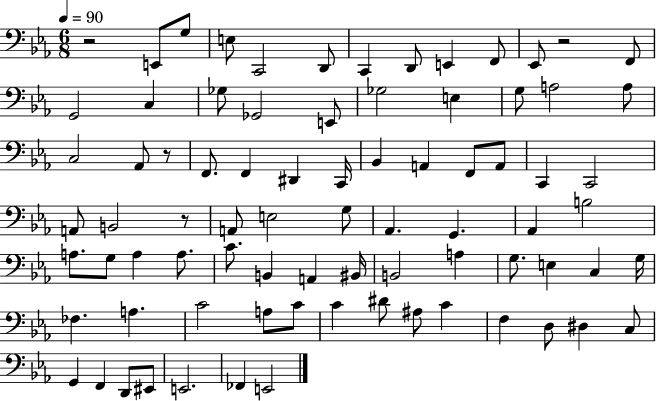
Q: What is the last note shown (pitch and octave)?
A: E2